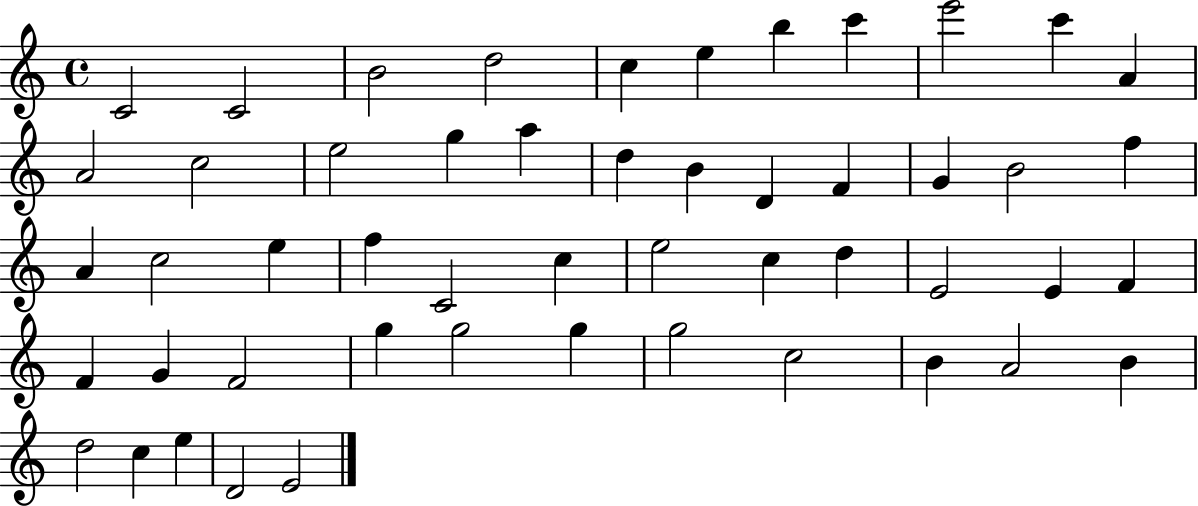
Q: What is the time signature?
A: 4/4